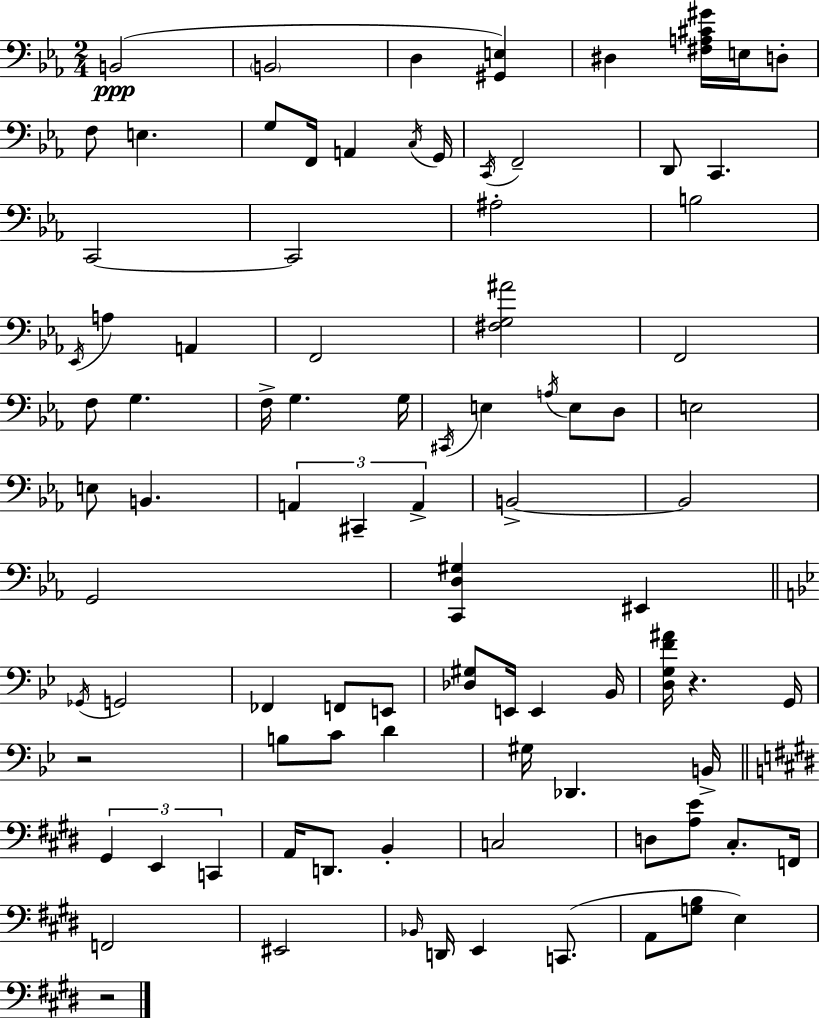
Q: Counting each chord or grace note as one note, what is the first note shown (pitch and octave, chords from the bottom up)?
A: B2